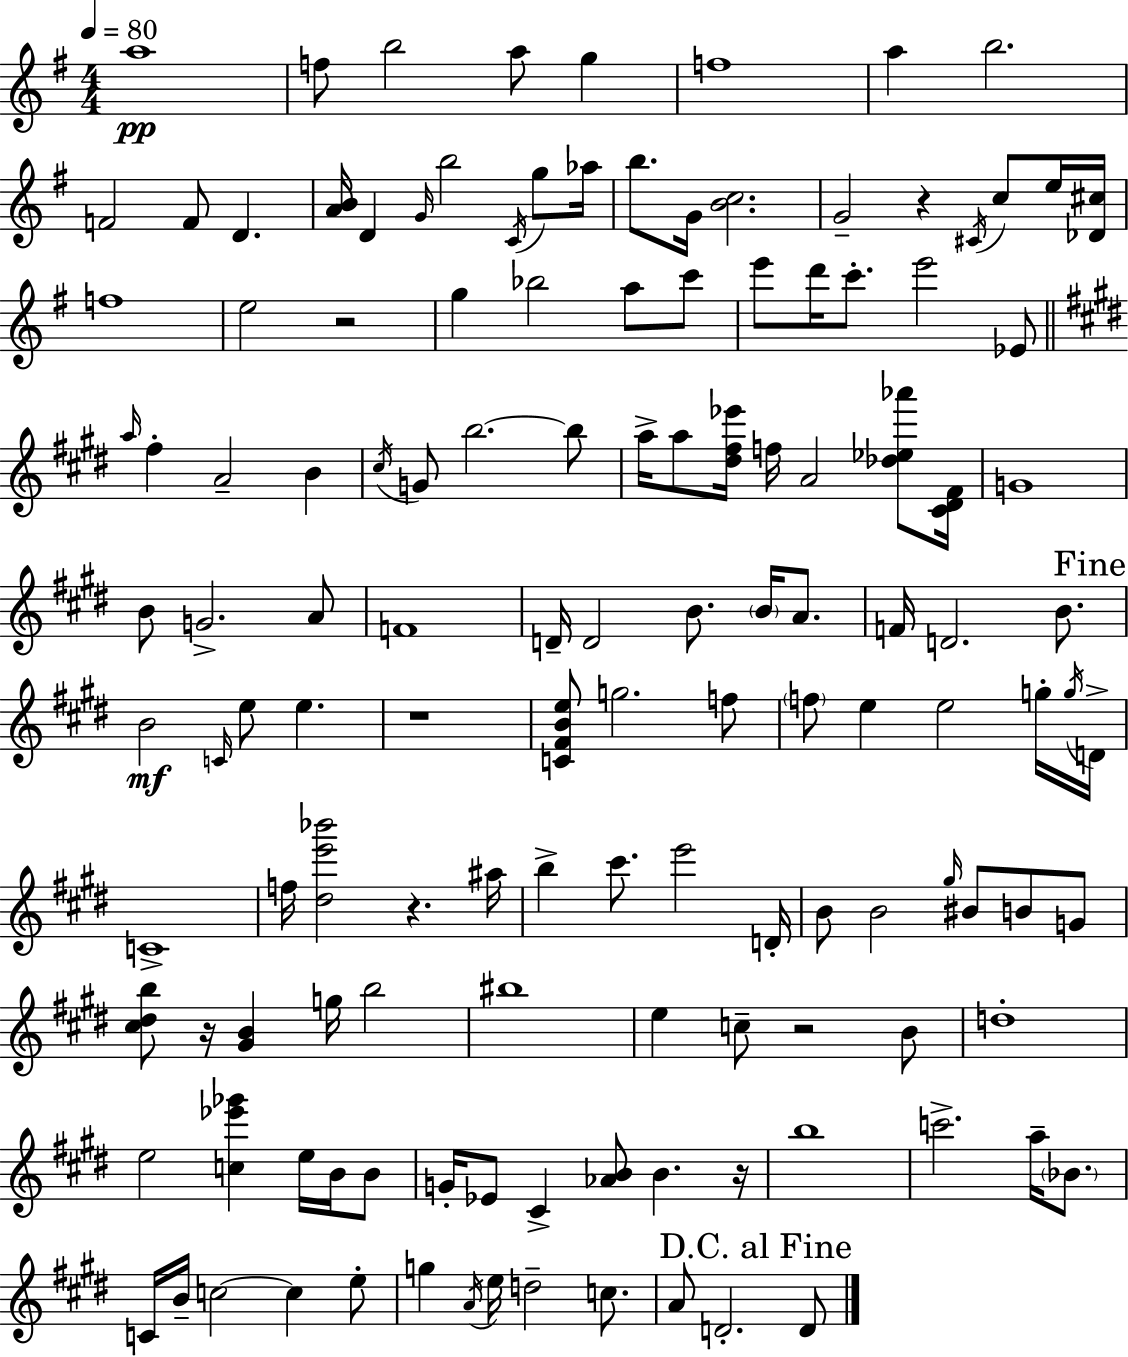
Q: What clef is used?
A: treble